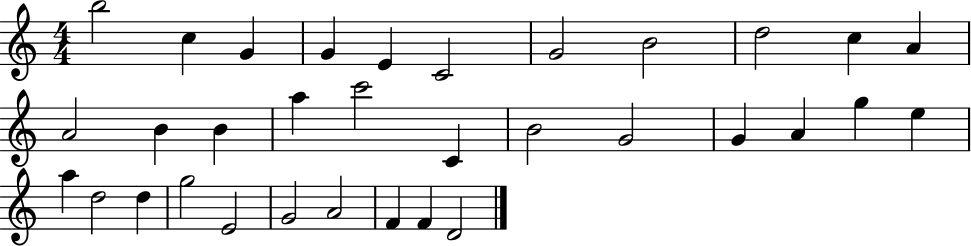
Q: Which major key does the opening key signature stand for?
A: C major